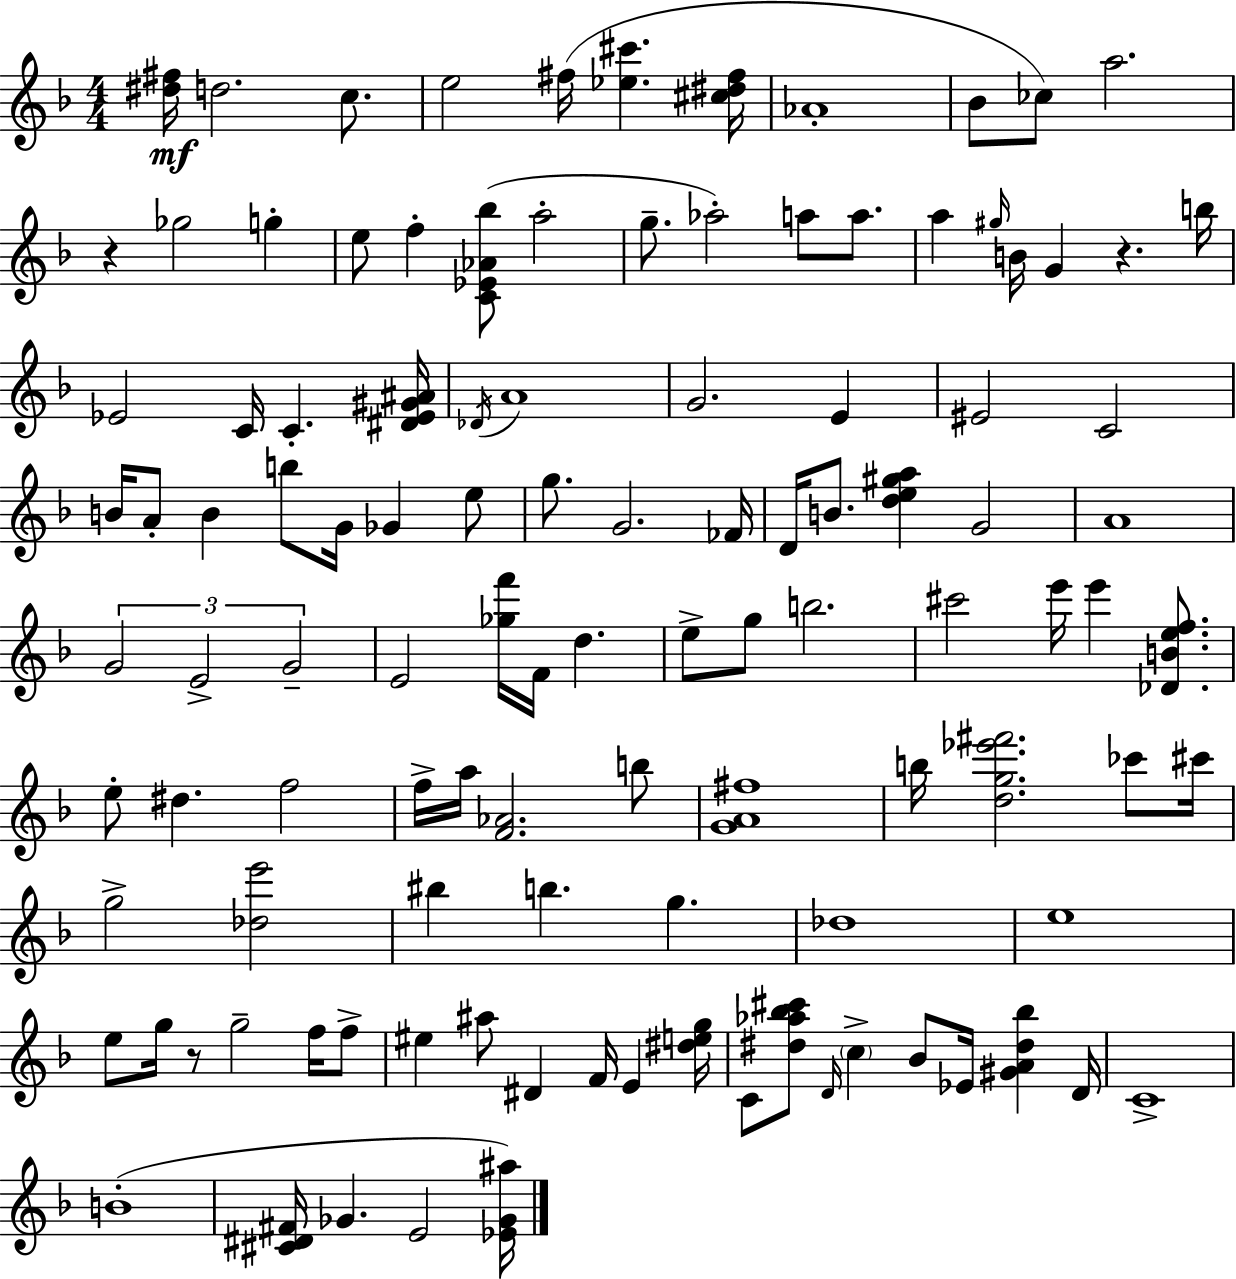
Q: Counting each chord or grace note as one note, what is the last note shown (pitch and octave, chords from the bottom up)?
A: [Eb4,Gb4,A#5]